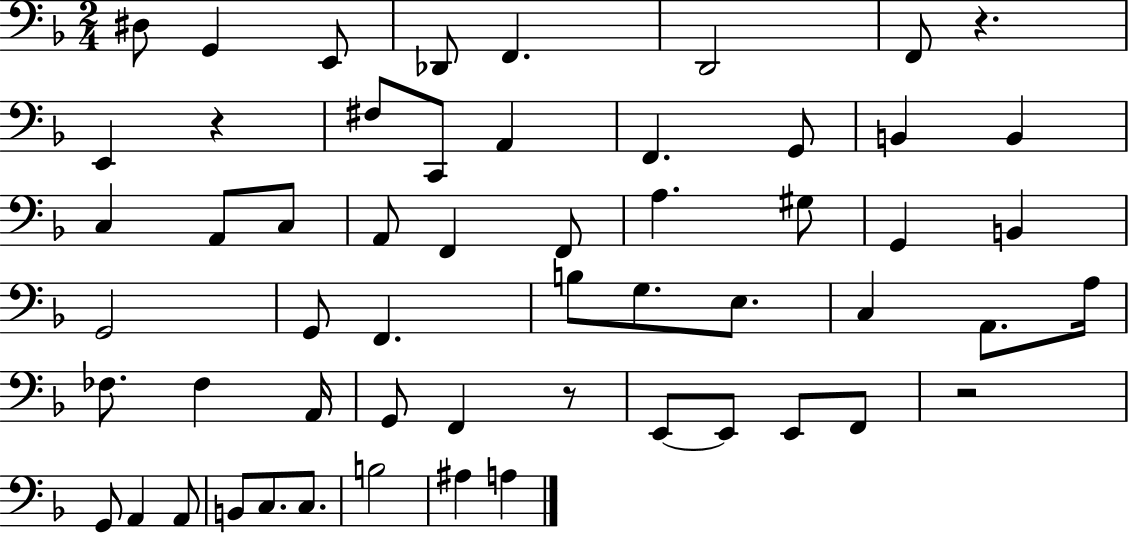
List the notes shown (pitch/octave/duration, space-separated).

D#3/e G2/q E2/e Db2/e F2/q. D2/h F2/e R/q. E2/q R/q F#3/e C2/e A2/q F2/q. G2/e B2/q B2/q C3/q A2/e C3/e A2/e F2/q F2/e A3/q. G#3/e G2/q B2/q G2/h G2/e F2/q. B3/e G3/e. E3/e. C3/q A2/e. A3/s Fb3/e. Fb3/q A2/s G2/e F2/q R/e E2/e E2/e E2/e F2/e R/h G2/e A2/q A2/e B2/e C3/e. C3/e. B3/h A#3/q A3/q